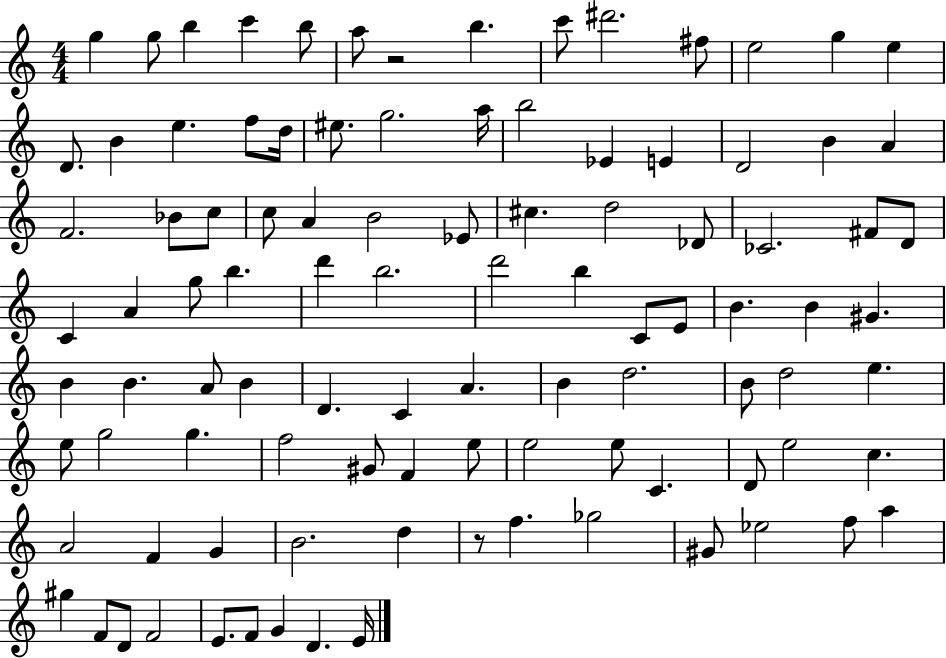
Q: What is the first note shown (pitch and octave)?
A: G5